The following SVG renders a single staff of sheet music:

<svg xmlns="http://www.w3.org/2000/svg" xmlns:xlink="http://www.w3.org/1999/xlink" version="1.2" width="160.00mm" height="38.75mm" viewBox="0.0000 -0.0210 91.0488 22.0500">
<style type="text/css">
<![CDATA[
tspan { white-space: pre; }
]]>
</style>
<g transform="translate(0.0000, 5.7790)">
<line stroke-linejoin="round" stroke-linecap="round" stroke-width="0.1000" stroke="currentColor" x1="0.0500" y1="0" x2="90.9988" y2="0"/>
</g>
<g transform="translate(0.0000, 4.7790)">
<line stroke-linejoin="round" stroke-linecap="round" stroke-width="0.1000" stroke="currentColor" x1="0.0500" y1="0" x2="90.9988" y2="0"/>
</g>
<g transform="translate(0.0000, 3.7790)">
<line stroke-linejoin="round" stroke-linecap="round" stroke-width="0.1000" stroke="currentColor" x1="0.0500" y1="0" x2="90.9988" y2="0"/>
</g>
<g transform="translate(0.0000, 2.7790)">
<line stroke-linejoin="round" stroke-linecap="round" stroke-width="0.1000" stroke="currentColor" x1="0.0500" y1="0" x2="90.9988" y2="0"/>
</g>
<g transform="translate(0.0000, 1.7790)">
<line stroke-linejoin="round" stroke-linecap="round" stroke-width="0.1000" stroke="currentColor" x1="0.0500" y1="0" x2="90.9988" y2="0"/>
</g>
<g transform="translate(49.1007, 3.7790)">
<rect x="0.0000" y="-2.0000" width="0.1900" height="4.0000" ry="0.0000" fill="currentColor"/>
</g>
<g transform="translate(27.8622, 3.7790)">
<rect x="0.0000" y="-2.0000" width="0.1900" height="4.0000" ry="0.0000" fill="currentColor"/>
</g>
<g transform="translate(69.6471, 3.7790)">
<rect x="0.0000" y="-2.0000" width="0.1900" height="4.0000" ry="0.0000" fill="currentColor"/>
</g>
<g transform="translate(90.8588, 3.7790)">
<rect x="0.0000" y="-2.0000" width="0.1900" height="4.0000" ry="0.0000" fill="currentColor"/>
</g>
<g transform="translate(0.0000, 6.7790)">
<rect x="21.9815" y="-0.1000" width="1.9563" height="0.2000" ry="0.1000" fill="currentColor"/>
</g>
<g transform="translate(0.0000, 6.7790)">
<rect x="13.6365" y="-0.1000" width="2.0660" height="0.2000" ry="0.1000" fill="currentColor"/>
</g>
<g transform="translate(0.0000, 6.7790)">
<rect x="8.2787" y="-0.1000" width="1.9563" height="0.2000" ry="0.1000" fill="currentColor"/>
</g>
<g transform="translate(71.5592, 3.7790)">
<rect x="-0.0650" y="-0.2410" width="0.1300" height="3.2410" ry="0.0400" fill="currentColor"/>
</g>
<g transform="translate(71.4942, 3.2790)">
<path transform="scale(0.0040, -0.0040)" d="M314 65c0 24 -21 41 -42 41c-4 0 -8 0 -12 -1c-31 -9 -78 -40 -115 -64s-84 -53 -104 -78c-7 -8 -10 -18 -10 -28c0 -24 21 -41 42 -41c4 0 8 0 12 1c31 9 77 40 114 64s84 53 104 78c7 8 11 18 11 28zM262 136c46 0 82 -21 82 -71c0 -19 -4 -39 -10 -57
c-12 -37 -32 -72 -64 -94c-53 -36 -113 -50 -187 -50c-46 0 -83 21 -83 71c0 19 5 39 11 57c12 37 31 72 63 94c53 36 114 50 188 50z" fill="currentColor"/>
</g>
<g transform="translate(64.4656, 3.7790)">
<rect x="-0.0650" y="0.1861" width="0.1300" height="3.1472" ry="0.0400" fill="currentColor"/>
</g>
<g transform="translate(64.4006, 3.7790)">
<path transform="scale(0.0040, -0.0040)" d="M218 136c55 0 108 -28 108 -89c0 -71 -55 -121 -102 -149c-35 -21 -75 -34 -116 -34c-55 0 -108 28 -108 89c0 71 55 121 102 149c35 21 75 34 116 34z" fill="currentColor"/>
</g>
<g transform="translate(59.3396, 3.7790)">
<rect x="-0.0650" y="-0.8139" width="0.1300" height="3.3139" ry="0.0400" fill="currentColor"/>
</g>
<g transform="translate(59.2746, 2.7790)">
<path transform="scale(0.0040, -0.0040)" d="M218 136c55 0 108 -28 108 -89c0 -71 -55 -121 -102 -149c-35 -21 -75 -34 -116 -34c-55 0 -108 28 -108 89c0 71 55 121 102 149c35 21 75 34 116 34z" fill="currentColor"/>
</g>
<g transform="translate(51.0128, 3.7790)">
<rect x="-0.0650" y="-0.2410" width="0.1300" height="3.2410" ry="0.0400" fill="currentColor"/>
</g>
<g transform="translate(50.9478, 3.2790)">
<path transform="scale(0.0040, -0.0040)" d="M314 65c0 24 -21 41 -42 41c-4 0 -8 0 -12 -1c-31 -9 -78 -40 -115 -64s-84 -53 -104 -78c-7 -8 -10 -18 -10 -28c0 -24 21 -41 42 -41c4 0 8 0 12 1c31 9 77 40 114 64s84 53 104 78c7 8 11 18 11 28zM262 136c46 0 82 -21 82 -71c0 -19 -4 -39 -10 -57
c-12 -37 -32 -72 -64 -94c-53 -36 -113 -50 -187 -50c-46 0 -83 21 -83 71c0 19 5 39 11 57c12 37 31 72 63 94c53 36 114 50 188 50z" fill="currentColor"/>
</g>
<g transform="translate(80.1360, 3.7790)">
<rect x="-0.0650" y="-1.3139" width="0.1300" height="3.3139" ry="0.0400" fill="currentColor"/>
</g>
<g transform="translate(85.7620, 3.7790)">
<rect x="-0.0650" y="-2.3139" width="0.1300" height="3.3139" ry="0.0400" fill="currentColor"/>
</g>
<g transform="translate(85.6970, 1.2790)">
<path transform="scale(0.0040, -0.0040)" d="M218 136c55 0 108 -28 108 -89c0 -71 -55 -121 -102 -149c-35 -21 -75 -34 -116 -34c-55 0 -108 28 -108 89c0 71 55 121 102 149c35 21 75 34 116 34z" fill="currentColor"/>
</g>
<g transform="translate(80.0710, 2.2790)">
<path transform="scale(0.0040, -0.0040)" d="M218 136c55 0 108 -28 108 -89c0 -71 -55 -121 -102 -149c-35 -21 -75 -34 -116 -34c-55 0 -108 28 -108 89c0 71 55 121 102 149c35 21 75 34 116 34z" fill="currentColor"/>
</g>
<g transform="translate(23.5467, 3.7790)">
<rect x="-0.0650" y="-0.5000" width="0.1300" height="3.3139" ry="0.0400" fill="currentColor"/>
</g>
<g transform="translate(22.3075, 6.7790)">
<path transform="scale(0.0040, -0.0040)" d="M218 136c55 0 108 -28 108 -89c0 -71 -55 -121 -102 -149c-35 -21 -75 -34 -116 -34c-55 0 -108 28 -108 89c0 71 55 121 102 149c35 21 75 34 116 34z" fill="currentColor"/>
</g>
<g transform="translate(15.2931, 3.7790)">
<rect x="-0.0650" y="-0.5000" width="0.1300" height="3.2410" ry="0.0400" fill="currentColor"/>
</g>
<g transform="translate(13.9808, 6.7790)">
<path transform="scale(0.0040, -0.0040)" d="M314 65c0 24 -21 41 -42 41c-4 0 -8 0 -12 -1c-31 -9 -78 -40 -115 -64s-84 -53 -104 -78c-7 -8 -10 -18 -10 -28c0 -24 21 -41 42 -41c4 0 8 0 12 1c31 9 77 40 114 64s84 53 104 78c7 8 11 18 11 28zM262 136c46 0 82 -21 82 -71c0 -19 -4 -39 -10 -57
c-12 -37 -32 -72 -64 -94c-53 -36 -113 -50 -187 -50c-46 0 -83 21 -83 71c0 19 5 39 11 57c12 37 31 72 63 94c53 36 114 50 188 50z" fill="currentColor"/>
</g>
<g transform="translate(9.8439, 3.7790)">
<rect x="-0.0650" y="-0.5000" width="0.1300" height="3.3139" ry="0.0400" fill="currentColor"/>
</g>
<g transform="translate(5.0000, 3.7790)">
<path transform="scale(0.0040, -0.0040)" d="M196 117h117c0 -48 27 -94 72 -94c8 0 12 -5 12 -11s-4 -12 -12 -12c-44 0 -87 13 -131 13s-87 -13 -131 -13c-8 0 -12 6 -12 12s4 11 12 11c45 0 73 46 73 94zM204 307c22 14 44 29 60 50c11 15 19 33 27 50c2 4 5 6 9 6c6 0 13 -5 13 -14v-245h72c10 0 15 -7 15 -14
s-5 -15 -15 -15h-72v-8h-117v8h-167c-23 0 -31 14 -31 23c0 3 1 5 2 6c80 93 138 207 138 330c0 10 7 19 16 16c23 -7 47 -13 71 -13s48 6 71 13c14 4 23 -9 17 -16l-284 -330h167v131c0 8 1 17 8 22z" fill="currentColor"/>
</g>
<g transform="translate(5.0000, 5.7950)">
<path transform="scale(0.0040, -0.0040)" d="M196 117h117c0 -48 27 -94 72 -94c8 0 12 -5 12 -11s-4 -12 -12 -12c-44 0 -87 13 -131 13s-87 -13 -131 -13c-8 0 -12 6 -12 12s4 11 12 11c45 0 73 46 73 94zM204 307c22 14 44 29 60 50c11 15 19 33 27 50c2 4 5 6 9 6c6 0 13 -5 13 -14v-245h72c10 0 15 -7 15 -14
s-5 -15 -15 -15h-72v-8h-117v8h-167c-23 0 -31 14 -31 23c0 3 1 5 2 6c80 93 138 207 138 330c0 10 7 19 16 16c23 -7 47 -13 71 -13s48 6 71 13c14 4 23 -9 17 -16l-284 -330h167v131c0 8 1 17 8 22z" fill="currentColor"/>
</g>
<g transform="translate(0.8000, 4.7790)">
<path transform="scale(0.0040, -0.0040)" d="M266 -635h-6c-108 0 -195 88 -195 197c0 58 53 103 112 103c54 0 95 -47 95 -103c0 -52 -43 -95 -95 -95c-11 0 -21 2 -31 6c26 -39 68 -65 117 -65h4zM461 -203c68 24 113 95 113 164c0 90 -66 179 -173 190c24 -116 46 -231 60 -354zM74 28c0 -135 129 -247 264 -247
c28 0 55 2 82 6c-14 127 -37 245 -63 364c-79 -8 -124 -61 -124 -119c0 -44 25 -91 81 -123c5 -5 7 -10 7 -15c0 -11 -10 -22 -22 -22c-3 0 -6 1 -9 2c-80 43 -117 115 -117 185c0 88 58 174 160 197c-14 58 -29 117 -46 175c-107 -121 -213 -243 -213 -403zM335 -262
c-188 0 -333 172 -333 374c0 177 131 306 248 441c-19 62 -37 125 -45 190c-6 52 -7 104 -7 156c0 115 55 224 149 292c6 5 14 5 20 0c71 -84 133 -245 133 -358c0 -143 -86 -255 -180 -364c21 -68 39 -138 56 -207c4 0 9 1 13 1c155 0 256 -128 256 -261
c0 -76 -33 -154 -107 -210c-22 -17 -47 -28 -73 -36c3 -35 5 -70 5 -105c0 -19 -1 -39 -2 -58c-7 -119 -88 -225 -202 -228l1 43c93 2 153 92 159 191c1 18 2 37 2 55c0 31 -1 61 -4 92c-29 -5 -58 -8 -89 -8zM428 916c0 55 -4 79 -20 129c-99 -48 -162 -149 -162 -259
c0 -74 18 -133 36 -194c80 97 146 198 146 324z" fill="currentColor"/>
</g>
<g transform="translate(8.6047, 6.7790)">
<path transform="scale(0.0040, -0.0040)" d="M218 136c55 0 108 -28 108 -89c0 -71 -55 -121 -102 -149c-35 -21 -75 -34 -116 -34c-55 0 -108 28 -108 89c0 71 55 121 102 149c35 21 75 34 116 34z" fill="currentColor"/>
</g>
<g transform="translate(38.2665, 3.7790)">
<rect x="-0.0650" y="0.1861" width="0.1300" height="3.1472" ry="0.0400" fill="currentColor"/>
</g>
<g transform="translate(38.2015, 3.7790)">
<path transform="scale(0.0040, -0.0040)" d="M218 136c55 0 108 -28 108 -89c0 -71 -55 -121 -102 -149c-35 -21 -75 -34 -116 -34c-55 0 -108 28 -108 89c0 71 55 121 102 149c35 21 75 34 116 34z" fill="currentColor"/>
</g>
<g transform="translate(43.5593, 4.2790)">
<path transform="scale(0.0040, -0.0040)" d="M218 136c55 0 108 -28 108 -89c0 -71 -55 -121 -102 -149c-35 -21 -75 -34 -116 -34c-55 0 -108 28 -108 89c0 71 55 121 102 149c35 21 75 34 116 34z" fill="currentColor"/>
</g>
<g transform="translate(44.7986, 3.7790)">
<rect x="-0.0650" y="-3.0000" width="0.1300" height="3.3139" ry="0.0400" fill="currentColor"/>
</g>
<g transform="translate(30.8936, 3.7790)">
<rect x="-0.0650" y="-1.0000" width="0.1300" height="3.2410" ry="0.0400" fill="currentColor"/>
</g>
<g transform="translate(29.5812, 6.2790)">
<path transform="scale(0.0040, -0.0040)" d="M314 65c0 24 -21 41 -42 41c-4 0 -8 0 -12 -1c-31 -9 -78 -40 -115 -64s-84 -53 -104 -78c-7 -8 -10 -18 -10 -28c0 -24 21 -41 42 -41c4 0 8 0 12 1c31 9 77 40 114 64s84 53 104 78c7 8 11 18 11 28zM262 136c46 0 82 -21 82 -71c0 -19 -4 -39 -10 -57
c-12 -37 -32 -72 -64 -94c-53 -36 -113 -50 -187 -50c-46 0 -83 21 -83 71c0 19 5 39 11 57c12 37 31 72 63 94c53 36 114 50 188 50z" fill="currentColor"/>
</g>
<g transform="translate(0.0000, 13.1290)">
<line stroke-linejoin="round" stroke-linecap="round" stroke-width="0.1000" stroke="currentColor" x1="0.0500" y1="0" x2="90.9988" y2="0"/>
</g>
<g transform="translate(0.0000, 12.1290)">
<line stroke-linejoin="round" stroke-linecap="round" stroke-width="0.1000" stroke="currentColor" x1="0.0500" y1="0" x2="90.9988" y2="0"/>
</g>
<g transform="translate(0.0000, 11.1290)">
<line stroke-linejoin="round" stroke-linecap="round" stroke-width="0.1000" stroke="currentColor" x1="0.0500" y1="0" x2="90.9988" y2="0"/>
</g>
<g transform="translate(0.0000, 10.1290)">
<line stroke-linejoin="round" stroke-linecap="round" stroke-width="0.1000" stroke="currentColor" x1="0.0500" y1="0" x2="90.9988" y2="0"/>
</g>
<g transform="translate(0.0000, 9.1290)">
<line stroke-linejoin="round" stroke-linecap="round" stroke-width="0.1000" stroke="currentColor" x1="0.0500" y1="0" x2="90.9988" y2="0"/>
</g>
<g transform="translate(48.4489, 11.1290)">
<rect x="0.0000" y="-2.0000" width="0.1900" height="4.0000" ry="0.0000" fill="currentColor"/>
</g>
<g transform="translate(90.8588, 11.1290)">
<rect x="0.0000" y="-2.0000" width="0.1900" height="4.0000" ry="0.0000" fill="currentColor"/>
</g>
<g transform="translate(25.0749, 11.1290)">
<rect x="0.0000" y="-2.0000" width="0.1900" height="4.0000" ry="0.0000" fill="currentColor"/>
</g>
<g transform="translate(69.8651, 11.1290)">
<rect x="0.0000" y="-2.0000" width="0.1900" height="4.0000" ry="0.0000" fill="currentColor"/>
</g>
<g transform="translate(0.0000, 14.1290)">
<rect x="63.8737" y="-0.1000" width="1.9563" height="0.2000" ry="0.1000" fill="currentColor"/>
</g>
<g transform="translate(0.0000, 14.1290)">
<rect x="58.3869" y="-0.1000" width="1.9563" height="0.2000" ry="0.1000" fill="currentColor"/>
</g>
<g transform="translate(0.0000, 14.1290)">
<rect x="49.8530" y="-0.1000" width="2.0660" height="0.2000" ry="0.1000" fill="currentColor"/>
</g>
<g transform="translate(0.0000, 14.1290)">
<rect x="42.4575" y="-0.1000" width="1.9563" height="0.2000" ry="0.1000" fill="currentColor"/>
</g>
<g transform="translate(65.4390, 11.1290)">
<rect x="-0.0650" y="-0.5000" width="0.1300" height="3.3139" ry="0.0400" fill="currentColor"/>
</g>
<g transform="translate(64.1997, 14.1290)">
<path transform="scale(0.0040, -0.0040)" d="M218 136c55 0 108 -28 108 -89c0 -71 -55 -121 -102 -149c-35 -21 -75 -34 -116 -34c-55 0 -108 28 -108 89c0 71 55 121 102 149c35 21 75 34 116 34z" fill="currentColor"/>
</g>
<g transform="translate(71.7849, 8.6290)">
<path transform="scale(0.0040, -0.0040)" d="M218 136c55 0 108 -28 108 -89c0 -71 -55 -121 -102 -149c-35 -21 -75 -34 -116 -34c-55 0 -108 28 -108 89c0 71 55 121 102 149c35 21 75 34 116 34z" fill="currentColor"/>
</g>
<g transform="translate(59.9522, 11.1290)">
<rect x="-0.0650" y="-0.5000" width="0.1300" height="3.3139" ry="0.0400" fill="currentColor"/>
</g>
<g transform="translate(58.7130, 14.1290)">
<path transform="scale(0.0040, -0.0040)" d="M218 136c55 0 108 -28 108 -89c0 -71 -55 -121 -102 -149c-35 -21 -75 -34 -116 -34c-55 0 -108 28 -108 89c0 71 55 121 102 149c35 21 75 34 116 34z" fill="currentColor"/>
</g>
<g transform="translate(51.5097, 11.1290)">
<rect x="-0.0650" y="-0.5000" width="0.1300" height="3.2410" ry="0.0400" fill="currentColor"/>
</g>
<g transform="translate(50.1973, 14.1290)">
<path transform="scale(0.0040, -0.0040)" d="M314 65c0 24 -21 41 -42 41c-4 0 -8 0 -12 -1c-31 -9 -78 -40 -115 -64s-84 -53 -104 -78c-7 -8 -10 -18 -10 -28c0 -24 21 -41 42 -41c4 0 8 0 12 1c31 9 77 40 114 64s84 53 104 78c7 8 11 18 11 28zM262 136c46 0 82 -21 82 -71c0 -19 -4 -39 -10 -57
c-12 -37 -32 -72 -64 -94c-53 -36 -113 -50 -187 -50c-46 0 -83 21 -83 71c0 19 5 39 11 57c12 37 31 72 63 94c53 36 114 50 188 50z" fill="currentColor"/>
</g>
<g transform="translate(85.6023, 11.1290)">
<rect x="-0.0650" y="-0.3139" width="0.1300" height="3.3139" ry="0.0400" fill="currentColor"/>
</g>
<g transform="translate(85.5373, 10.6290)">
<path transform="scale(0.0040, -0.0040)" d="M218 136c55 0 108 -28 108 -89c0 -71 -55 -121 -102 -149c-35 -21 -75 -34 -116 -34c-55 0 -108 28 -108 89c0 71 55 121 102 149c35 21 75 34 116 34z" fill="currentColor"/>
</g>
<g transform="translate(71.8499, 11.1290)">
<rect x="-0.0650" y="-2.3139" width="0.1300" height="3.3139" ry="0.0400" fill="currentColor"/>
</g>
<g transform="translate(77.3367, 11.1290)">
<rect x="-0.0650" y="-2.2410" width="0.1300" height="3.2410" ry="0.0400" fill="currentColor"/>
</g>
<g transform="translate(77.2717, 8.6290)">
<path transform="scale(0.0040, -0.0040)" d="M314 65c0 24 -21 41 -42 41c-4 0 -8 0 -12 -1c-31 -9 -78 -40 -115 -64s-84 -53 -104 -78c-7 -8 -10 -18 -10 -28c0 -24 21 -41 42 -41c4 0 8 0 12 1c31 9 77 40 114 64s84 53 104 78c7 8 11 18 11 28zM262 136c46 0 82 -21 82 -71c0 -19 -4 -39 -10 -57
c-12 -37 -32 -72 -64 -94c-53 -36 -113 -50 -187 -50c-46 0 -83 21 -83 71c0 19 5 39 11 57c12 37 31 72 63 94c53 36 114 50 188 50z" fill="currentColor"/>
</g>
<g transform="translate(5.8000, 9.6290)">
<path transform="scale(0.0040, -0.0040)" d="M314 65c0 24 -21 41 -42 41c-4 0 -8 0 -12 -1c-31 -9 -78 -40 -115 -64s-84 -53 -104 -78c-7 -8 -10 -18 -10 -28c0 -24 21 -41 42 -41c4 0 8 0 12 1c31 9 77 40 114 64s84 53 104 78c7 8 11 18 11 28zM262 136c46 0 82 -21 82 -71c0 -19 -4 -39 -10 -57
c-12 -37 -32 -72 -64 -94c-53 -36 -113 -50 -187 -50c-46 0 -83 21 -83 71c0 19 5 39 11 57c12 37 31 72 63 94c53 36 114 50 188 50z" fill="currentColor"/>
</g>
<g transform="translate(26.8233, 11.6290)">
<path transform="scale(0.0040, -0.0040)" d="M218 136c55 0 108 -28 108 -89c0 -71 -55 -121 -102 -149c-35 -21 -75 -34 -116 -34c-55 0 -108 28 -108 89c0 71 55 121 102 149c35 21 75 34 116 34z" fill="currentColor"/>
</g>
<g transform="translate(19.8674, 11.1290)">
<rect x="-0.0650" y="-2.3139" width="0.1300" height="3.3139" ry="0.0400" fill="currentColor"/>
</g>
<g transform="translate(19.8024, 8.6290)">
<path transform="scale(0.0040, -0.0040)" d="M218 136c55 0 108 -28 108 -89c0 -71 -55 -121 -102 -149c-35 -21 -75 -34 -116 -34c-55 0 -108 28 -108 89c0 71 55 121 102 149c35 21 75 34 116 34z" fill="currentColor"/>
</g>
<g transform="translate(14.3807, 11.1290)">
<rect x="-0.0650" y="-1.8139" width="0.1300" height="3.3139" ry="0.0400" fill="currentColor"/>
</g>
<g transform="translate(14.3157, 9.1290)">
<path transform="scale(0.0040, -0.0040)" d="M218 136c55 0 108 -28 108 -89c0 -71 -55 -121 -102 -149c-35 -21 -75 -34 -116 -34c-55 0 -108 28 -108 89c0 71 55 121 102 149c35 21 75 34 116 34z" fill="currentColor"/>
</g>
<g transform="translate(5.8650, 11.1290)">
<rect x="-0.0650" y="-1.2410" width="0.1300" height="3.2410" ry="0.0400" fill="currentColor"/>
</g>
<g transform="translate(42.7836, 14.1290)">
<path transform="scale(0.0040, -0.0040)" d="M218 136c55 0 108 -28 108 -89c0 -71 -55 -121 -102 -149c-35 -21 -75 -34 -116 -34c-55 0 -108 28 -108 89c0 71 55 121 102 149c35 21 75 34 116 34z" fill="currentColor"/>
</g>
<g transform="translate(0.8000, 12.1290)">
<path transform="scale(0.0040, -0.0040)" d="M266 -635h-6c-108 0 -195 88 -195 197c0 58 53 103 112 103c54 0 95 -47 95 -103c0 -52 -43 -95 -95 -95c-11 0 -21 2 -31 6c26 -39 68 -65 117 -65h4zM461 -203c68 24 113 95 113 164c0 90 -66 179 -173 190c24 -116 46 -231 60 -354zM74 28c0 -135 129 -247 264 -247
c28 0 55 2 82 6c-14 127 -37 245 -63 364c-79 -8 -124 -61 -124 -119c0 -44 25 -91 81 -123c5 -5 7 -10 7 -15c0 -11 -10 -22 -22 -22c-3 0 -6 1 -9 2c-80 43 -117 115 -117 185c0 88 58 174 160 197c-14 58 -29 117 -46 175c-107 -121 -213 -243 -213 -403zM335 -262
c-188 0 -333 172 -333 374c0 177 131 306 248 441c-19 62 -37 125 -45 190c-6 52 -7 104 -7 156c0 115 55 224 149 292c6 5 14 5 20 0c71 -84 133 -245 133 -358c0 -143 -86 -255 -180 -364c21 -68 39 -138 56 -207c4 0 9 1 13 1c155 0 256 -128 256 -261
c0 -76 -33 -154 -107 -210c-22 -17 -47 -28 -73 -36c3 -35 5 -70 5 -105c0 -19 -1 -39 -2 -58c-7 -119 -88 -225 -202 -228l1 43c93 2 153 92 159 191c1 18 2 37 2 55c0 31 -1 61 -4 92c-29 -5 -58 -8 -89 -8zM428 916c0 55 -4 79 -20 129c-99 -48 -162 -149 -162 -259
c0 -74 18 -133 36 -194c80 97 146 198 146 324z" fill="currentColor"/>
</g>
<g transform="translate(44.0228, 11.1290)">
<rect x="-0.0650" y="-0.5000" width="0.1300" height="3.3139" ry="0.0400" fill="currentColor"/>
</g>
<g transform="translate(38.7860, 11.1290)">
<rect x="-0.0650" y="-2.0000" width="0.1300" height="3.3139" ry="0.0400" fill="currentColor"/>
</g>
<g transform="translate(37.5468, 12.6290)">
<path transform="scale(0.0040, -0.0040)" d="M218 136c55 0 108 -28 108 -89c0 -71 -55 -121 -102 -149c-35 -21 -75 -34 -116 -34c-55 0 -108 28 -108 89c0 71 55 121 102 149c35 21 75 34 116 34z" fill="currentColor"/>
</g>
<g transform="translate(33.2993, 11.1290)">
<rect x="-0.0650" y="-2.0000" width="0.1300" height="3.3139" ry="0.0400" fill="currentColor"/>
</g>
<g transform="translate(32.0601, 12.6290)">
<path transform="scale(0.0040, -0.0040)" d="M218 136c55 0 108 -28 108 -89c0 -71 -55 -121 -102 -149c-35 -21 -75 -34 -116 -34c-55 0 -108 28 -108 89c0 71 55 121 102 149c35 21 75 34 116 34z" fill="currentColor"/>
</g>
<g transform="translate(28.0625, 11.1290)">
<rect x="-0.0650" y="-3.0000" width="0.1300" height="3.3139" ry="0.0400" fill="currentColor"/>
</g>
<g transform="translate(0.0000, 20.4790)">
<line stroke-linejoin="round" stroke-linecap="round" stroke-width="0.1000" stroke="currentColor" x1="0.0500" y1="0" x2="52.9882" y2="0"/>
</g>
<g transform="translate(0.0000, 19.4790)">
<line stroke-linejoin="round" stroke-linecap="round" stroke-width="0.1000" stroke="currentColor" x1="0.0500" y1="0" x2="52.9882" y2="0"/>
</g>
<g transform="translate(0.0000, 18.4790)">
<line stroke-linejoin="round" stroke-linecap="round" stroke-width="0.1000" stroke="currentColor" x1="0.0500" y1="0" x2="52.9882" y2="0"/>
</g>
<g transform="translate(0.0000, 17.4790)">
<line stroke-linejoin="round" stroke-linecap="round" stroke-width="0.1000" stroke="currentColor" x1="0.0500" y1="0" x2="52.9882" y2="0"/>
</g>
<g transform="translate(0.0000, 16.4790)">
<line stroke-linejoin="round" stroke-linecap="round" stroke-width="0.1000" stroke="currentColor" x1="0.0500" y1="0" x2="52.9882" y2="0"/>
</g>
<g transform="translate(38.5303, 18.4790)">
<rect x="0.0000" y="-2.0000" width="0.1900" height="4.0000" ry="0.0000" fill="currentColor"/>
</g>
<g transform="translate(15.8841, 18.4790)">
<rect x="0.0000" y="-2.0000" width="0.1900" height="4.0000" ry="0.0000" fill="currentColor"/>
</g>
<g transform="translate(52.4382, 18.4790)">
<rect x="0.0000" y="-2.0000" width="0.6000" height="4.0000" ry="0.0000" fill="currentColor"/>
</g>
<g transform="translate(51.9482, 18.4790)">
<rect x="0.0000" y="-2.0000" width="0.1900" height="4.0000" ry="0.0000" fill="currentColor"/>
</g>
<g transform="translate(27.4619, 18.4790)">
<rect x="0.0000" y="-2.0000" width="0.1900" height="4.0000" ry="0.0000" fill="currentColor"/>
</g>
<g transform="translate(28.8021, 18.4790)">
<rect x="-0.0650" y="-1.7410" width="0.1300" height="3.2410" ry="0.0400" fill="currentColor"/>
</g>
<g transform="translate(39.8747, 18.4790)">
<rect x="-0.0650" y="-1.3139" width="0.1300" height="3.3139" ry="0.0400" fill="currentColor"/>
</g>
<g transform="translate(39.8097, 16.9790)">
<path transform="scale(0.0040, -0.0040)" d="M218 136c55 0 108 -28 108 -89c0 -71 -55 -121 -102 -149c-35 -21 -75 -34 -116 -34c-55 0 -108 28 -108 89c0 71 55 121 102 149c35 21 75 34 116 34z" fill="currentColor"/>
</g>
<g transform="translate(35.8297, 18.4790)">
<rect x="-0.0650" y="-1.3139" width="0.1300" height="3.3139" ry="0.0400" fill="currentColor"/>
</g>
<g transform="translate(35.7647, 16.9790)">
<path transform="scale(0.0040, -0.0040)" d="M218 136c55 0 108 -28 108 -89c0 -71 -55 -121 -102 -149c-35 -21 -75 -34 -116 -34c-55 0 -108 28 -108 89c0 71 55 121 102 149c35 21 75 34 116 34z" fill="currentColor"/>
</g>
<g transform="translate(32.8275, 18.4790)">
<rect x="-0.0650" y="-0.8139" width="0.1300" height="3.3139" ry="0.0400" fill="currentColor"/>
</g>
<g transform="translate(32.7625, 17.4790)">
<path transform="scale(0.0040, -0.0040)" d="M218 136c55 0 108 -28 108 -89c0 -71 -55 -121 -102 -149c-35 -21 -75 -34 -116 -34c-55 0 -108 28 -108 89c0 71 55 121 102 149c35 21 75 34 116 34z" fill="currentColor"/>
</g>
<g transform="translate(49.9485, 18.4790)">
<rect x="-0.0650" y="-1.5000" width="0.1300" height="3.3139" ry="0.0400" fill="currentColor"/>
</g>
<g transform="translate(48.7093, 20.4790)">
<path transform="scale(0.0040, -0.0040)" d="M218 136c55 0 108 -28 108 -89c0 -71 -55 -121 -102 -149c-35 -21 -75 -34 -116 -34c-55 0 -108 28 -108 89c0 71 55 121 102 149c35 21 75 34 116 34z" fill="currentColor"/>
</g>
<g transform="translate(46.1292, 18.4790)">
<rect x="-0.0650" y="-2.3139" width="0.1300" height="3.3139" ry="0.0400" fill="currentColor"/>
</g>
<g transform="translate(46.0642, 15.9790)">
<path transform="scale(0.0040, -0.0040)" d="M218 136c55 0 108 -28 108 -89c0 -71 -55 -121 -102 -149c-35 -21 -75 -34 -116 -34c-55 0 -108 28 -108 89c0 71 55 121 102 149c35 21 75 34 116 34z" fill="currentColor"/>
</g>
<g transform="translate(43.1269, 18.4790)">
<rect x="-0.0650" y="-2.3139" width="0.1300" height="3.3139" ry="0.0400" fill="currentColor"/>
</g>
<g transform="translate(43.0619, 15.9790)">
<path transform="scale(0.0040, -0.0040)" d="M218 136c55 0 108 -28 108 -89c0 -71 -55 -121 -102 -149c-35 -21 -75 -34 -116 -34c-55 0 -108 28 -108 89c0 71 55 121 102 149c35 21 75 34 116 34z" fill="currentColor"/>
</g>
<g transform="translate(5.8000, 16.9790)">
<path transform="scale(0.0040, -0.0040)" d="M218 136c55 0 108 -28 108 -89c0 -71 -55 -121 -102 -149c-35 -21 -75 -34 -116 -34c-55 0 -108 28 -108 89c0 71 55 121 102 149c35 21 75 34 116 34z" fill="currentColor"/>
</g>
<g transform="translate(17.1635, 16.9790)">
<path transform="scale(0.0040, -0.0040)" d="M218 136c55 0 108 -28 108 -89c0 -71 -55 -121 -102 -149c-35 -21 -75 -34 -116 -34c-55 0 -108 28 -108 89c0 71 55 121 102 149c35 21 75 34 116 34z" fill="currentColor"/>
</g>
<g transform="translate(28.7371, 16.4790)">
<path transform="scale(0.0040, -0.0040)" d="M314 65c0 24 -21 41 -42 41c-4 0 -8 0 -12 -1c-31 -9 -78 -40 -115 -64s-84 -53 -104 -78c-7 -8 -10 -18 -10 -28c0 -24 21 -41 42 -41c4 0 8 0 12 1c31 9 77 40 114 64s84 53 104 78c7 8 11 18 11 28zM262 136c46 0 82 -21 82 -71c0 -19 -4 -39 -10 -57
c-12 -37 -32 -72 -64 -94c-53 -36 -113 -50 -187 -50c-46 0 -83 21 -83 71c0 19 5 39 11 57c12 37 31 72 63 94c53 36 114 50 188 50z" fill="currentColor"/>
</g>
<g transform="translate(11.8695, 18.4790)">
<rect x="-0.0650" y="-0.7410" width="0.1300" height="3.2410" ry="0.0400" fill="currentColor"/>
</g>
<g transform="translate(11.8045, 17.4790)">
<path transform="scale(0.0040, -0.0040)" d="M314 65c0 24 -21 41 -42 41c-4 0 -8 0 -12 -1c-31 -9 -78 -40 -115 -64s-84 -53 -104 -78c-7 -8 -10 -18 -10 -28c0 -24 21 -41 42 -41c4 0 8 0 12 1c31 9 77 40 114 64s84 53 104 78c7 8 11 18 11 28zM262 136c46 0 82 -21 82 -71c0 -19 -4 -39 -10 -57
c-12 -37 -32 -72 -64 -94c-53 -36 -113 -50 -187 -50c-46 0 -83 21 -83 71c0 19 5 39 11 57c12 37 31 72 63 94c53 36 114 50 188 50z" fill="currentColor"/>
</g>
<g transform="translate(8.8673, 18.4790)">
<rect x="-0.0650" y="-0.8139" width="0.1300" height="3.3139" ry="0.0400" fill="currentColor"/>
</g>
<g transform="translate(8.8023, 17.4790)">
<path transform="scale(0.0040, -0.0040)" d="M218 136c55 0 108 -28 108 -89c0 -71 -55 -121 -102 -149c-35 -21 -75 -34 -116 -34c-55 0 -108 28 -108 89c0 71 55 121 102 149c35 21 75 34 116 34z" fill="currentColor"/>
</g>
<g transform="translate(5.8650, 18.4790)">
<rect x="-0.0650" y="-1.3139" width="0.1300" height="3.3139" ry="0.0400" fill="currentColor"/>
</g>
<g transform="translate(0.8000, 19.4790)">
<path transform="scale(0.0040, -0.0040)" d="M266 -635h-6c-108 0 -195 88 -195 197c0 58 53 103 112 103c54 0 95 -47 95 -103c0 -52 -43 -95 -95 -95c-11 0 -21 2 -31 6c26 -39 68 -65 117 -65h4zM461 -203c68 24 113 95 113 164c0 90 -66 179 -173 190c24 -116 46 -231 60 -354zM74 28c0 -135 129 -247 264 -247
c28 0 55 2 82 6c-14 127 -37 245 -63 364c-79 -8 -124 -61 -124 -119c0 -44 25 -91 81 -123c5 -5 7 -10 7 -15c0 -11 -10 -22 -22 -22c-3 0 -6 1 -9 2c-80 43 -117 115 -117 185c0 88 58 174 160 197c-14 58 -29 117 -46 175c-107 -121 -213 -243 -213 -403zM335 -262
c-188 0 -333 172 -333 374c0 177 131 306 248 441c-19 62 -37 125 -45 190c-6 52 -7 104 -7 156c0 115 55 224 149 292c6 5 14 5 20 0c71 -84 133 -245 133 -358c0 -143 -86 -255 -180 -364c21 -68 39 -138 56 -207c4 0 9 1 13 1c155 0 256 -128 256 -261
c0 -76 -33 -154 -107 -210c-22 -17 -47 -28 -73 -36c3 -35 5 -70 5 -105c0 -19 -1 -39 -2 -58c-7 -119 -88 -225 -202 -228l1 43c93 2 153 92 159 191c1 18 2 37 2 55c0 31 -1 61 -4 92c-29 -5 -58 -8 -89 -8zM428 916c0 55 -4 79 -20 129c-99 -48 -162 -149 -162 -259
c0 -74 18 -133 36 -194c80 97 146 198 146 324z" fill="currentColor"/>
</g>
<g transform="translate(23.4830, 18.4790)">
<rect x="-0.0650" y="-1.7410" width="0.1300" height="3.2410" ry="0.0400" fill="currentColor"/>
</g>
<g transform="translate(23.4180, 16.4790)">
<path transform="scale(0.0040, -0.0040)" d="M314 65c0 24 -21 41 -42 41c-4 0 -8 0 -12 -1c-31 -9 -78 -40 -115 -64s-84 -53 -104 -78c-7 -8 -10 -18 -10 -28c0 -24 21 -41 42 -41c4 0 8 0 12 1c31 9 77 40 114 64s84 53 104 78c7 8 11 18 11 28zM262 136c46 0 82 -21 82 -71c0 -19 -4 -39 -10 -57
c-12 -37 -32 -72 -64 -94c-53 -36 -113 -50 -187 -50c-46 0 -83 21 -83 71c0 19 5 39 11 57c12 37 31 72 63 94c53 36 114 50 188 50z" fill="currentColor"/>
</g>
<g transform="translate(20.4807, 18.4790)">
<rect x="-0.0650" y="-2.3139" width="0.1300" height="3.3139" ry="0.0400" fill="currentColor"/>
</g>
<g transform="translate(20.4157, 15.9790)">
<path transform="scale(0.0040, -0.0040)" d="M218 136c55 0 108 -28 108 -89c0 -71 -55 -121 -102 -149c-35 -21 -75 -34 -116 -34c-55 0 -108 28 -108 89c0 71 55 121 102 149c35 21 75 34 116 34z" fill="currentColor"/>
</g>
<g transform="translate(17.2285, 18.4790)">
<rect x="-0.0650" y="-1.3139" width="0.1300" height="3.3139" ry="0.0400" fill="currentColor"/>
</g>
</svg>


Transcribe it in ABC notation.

X:1
T:
M:4/4
L:1/8
K:C
C2 C4 C2 | D4 B2 A2 | c4 d2 B2 | c4 e2 g2 |
e4 f2 g2 | A2 F2 F2 C2 | C4 C2 C2 | g2 g4 c2 |
e2 d2 d4 | e2 g2 f4 | f4 d2 e2 | e2 g2 g2 E2 |]